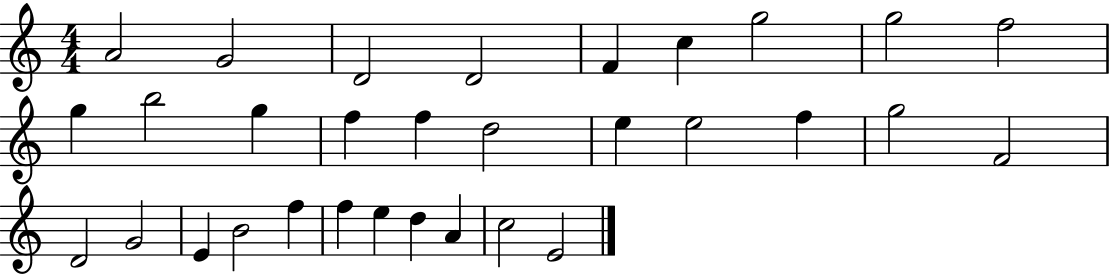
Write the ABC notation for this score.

X:1
T:
M:4/4
L:1/8
K:C
A4 G4 | D4 D4 | F2 c2 g4 | g4 f4 |
g2 b4 g2 | f2 f2 d4 | e2 e4 f2 | g4 F4 |
D4 G4 | E2 B4 f2 | f2 e2 d2 A2 | c4 E4 |]